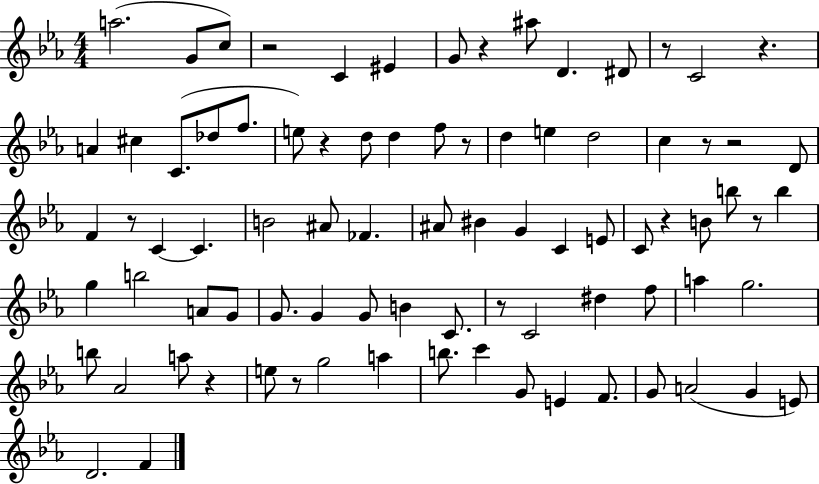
{
  \clef treble
  \numericTimeSignature
  \time 4/4
  \key ees \major
  a''2.( g'8 c''8) | r2 c'4 eis'4 | g'8 r4 ais''8 d'4. dis'8 | r8 c'2 r4. | \break a'4 cis''4 c'8.( des''8 f''8. | e''8) r4 d''8 d''4 f''8 r8 | d''4 e''4 d''2 | c''4 r8 r2 d'8 | \break f'4 r8 c'4~ c'4. | b'2 ais'8 fes'4. | ais'8 bis'4 g'4 c'4 e'8 | c'8 r4 b'8 b''8 r8 b''4 | \break g''4 b''2 a'8 g'8 | g'8. g'4 g'8 b'4 c'8. | r8 c'2 dis''4 f''8 | a''4 g''2. | \break b''8 aes'2 a''8 r4 | e''8 r8 g''2 a''4 | b''8. c'''4 g'8 e'4 f'8. | g'8 a'2( g'4 e'8) | \break d'2. f'4 | \bar "|."
}